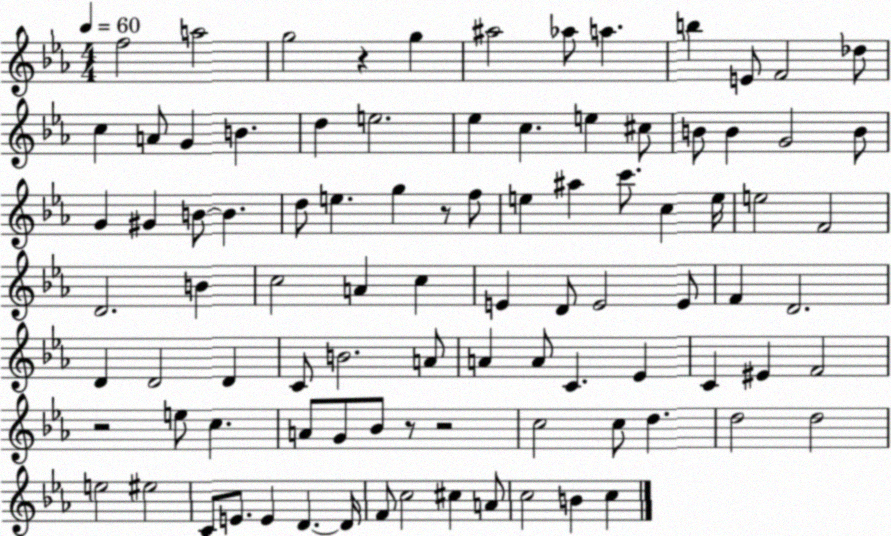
X:1
T:
M:4/4
L:1/8
Q:1/4=60
K:Eb
f4 =a4 | g4 z2 g2 | ^a4 _a =a3 | =b2 =E F4 _d |
c2 =A G2 =B3 | d2 =e6 | e2 c3 =e2 ^c | =B =B2 G4 =B |
G2 ^G2 =B- =B3 | d =e3 g2 z f | =e2 ^a2 c'3/2 c2 =e/2 | =e4 F4 |
D6 =B2 | c4 =A2 c2 | =E2 D =E4 =E | F2 D6 |
D2 D4 D2 | C =B6 =A | =A2 =A C3 E2 | C2 ^E2 F4 |
z4 =e c3 | =A G B z z4 | c4 c d3 | d4 d4 |
=e4 ^e4 | C =E3/2 =E2 D3- D/2 | F c4 ^c2 =A | c4 =B2 c2 |]